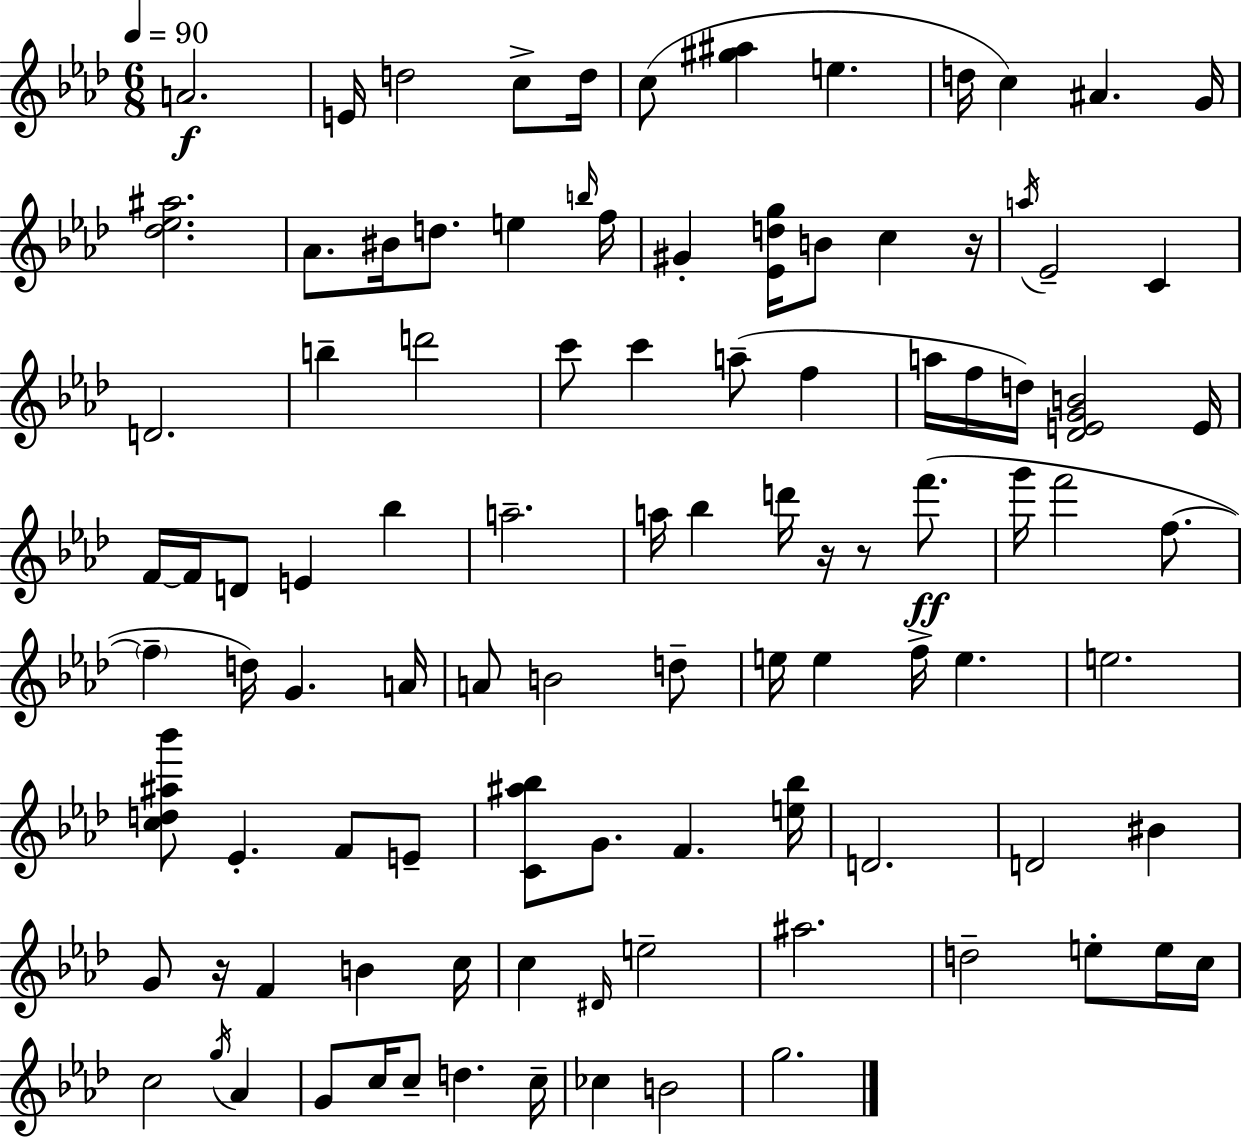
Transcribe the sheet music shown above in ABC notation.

X:1
T:
M:6/8
L:1/8
Q:1/4=90
K:Fm
!f!=A6 | =E/2 =d4 !accent!c =d/2 | (c [^g^a]2 =e3 | =d/2 c2) ^A3 G/2 |
[de^a]6 | A3/2 ^B/2 =d3/2 =e2 {=b/2} f/2 | .^G2 [E=d=g]/2 =B c2 z/2 | {/=a/2} !tenuto!E4 C2 |
=D6 | !tenuto!=b2 =d'4 | c' c'2 (!tenuto!=a f2 | =a/2 f/2 =d/2) [_D=EG=B]4 =E/2 |
F/2- F/2 =D =E2 b2 | !tenuto!=a6 | =a/2 b2 =d'/2 z/2 z (!ff!f'3/2 | g'/2 f'4 f3/2- |
!tenuto!f2 =d/2) G3 =A/2 | =A =B4 !tenuto!=d | =e/2 =e2 !accent!f/2 =e3 | =e6 |
[c=d^ab'] .E3 F !tenuto!=E | [C^ab] G3/2 F3 [=eb]/2 | =D6 | =D4 ^B2 |
G z/2 F2 =B2 c/2 | c2 {^D/2} !tenuto!=e4 | ^a6 | !tenuto!=d4 .=e =e/2 c/2 |
c4 {/g/2} A2 | G c/2 !tenuto!c =d3 !tenuto!c/2 | _c2 =B4 | g6 |]